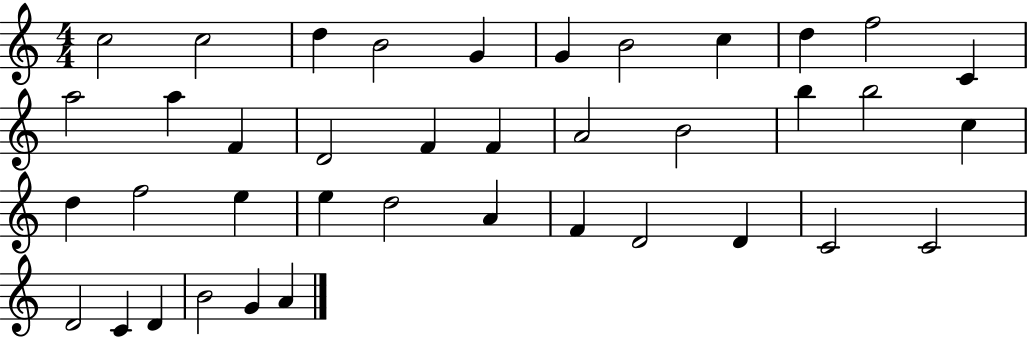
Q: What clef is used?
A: treble